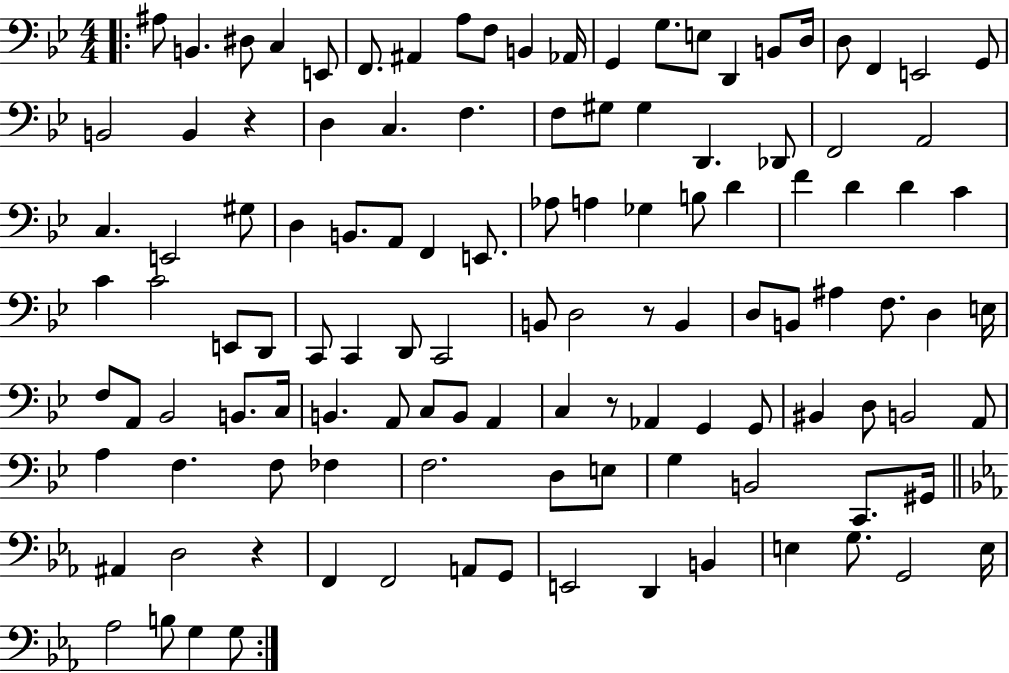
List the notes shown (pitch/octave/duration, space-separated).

A#3/e B2/q. D#3/e C3/q E2/e F2/e. A#2/q A3/e F3/e B2/q Ab2/s G2/q G3/e. E3/e D2/q B2/e D3/s D3/e F2/q E2/h G2/e B2/h B2/q R/q D3/q C3/q. F3/q. F3/e G#3/e G#3/q D2/q. Db2/e F2/h A2/h C3/q. E2/h G#3/e D3/q B2/e. A2/e F2/q E2/e. Ab3/e A3/q Gb3/q B3/e D4/q F4/q D4/q D4/q C4/q C4/q C4/h E2/e D2/e C2/e C2/q D2/e C2/h B2/e D3/h R/e B2/q D3/e B2/e A#3/q F3/e. D3/q E3/s F3/e A2/e Bb2/h B2/e. C3/s B2/q. A2/e C3/e B2/e A2/q C3/q R/e Ab2/q G2/q G2/e B#2/q D3/e B2/h A2/e A3/q F3/q. F3/e Fb3/q F3/h. D3/e E3/e G3/q B2/h C2/e. G#2/s A#2/q D3/h R/q F2/q F2/h A2/e G2/e E2/h D2/q B2/q E3/q G3/e. G2/h E3/s Ab3/h B3/e G3/q G3/e